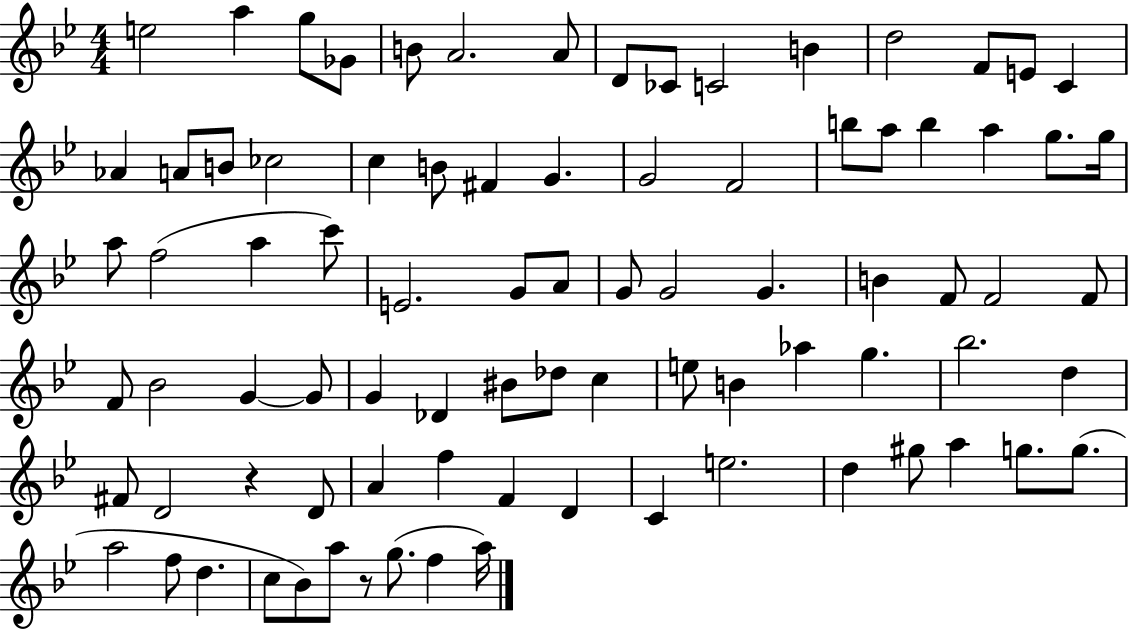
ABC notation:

X:1
T:
M:4/4
L:1/8
K:Bb
=e4 a2 g _G | =B A6 A | D _C =C4 =B2 | d4 F =E C2 |
_A2 =A =B _c4 | c2 =B ^F2 G3 | G4 F4 | =b a =b2 a2 g3/2 g/2 |
a (f4 a2 c') | =E6 G A | G G4 G3 | =B2 F F4 F |
F B4 G2- G | G2 _D2 ^B _d c2 | =e =B2 _a2 g3 | b6 d2 |
^F D4 z2 D | A2 f2 F2 D2 | C2 =e6 | d2 ^g a2 =g3/2 (=g3/2 |
a4 f d3 | c B) a z (g3/2 f2 a/2) |]